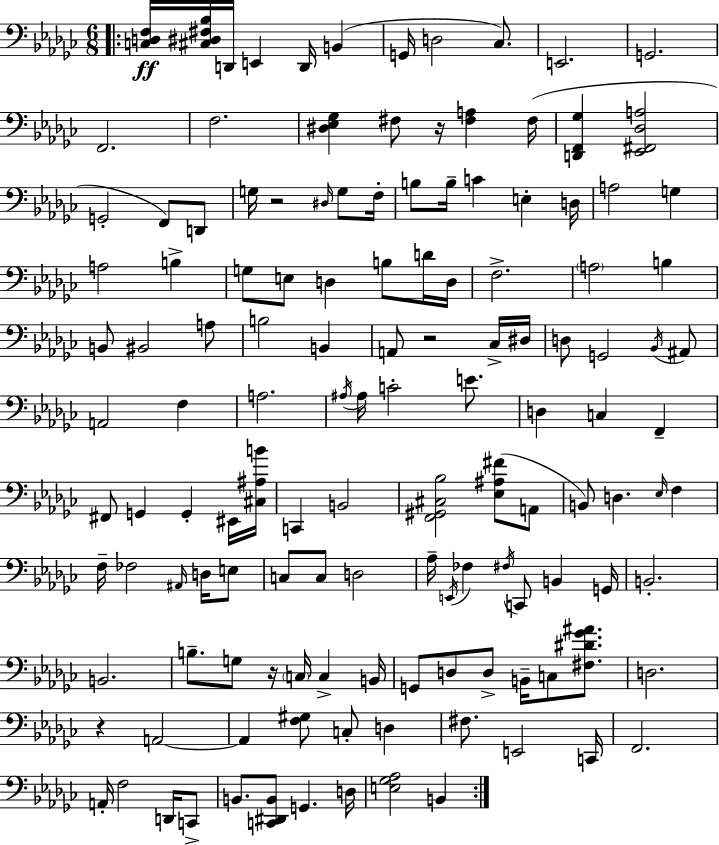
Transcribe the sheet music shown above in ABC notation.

X:1
T:
M:6/8
L:1/8
K:Ebm clef=bass
|: !ff![=C,=D,F,]/2 [^C,^D,^F,B,]/2 =D,,/2 =E,,2 =D,,/2 (=B,,2 | =G,,/2 =D,4 C,3/2) | =E,,6 | =G,,6 |
F,,6 | F,6 | [^D,E,G,]2 ^F, z/2 [^F,=A,]2 (^F,/2 | [=D,,F,,G,]2 [E,,^F,,_D,=A,]4 |
.=G,,4 F,,) =D,, | =G,/2 z4 {^D,/2} =G, .F,/2 | =B, !tenuto!=B,/2 =C2 .=E,2 =D,/2 | =A,4 =G,2 |
=A,4 !accent!=B,2 | =G, =E, =D,2 =B, =D/2 =D,/2 | !accent!F,6 | =A,4 =B,2 |
=B,, ^B,,4 =A, | =B,4 =B,,2 | =A,, z4 !accent!C,/2 ^D,/2 | =D, =G,,4 {/B,,/2} ^A,, |
=A,,4 F,2 | =A,6 | {/^A,/2} ^A,/2 .=C4 =E3/2 | =D,2 =C,2 !tenuto!F,,2 |
^F,, =G,,2 .=G,,2 ^E,,/2 [^C,^A,=B]/2 | =C,,2 =B,,4 | [F,,^G,,^C,B,]4 ([E,^A,^F] =A,, | =B,,) =D,3 {E,/2} F,2 |
!tenuto!F,/2 _F,4 {^A,,/2} =D,/2 =E, | =C, =C, =D,4 | !tenuto!A,/2 {/=E,,/2} _F,2 {/^F,/2} =C,, =B,,2 =G,,/2 | .=B,,6 |
=B,,6 | !tenuto!=B,3/2 =G, z/2 =C,/2 !accent!=C,2 =B,,/2 | =G,, =D, !accent!=D, !tenuto!=B,,/2 =C, [^F,^D_G^A]3/2 | =D,6 |
z2 =A,,4- | =A,,2 [F,^G,] .=C, =D,2 | ^F,3/2 =E,,4 =C,,/2 | F,,6 |
.=A,,/2 F,4 =D,,/2 !accent!=C,, | =B,,3/2 [=C,,^D,,=B,,] =G,,3 =D,/2 | [=E,G,A,]4 =B,,2 :|